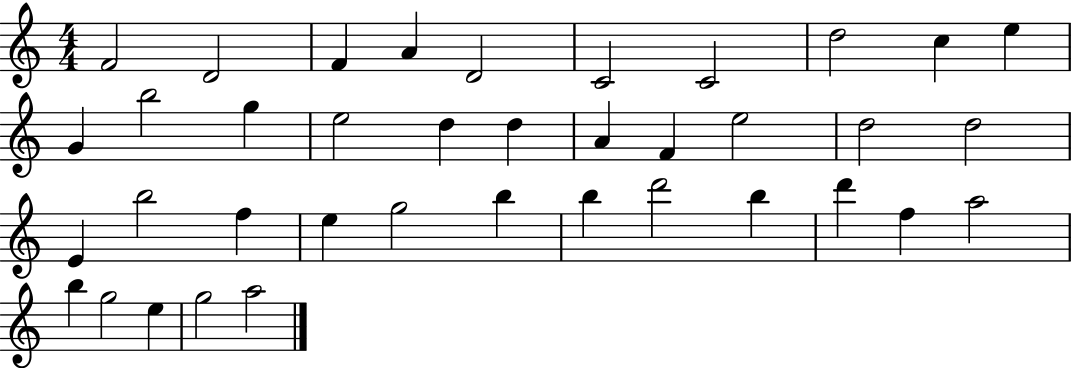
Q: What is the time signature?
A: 4/4